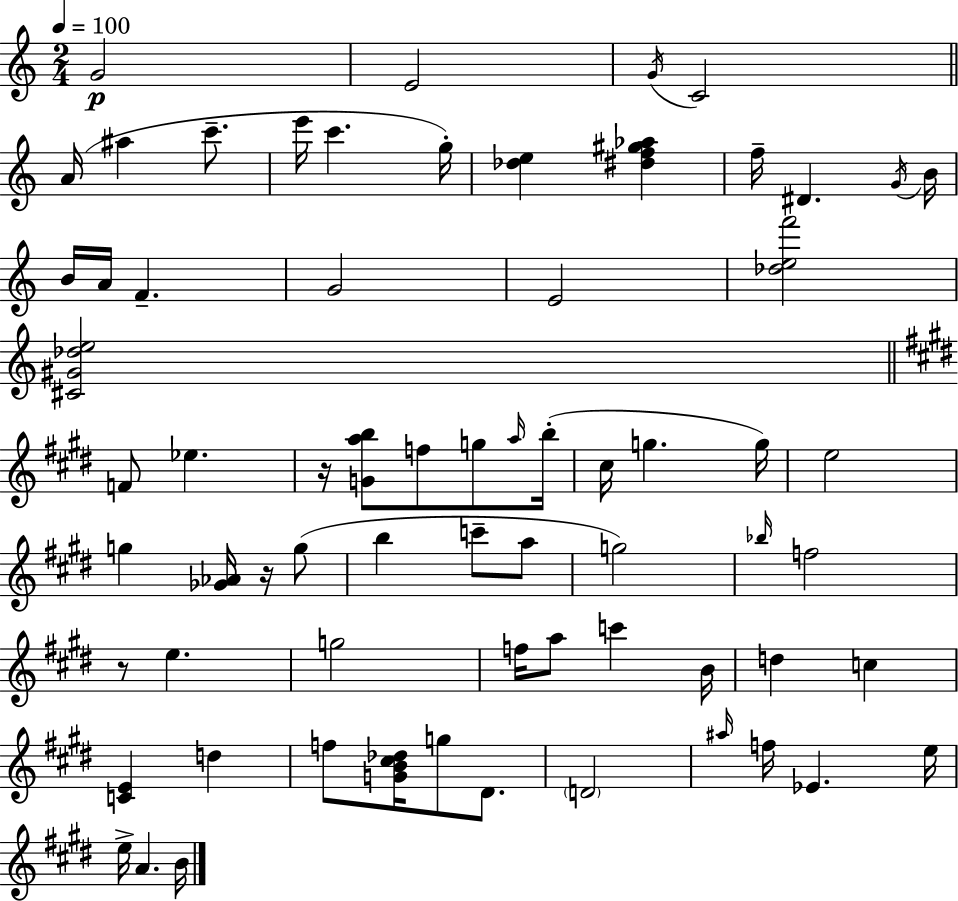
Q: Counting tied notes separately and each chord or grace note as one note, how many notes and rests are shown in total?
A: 68